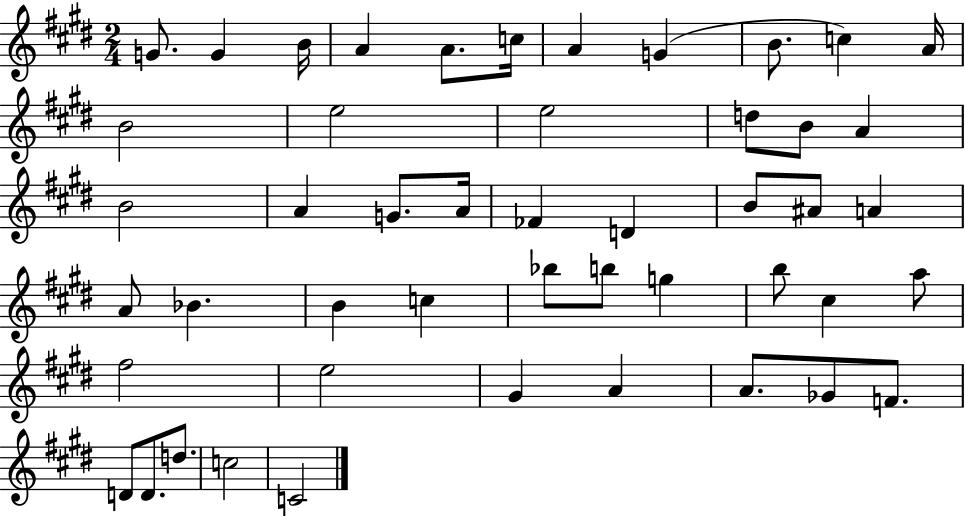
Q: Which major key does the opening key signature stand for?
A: E major